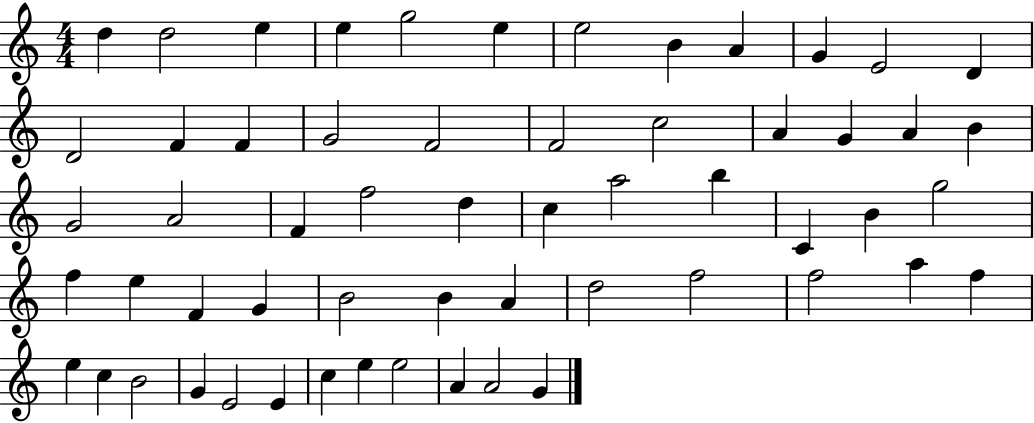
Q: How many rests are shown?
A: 0